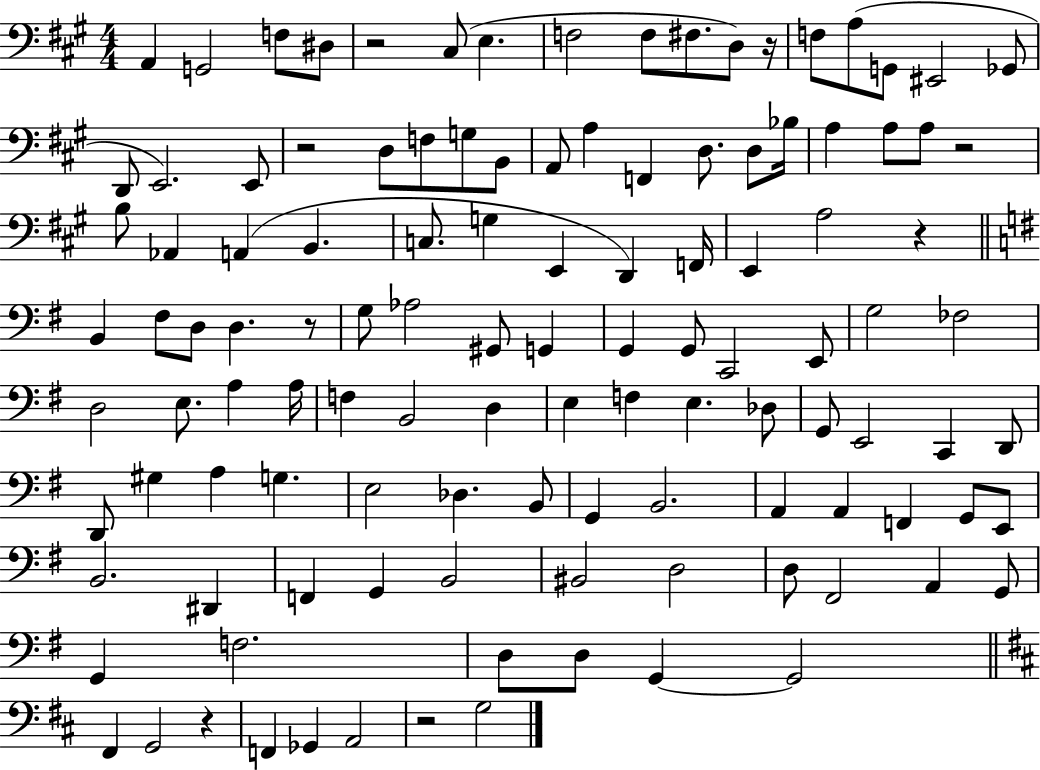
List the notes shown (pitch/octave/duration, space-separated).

A2/q G2/h F3/e D#3/e R/h C#3/e E3/q. F3/h F3/e F#3/e. D3/e R/s F3/e A3/e G2/e E#2/h Gb2/e D2/e E2/h. E2/e R/h D3/e F3/e G3/e B2/e A2/e A3/q F2/q D3/e. D3/e Bb3/s A3/q A3/e A3/e R/h B3/e Ab2/q A2/q B2/q. C3/e. G3/q E2/q D2/q F2/s E2/q A3/h R/q B2/q F#3/e D3/e D3/q. R/e G3/e Ab3/h G#2/e G2/q G2/q G2/e C2/h E2/e G3/h Fb3/h D3/h E3/e. A3/q A3/s F3/q B2/h D3/q E3/q F3/q E3/q. Db3/e G2/e E2/h C2/q D2/e D2/e G#3/q A3/q G3/q. E3/h Db3/q. B2/e G2/q B2/h. A2/q A2/q F2/q G2/e E2/e B2/h. D#2/q F2/q G2/q B2/h B#2/h D3/h D3/e F#2/h A2/q G2/e G2/q F3/h. D3/e D3/e G2/q G2/h F#2/q G2/h R/q F2/q Gb2/q A2/h R/h G3/h